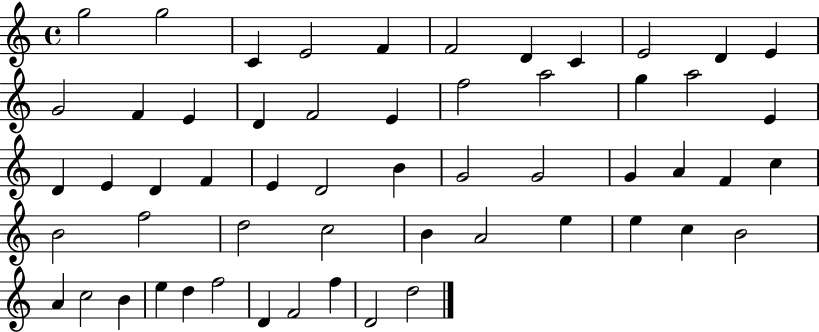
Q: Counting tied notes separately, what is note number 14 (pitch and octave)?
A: E4